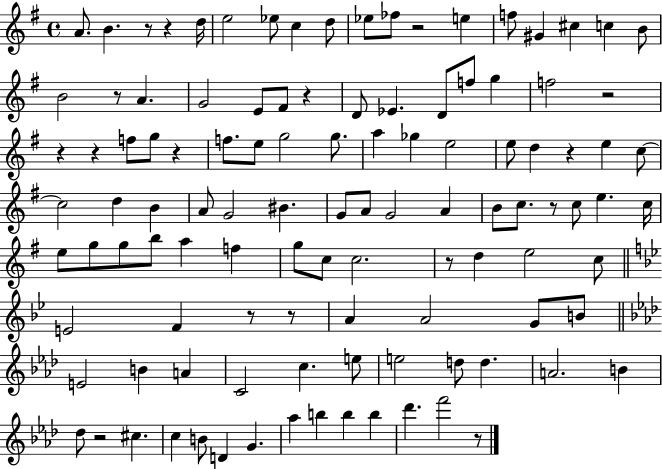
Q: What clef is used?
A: treble